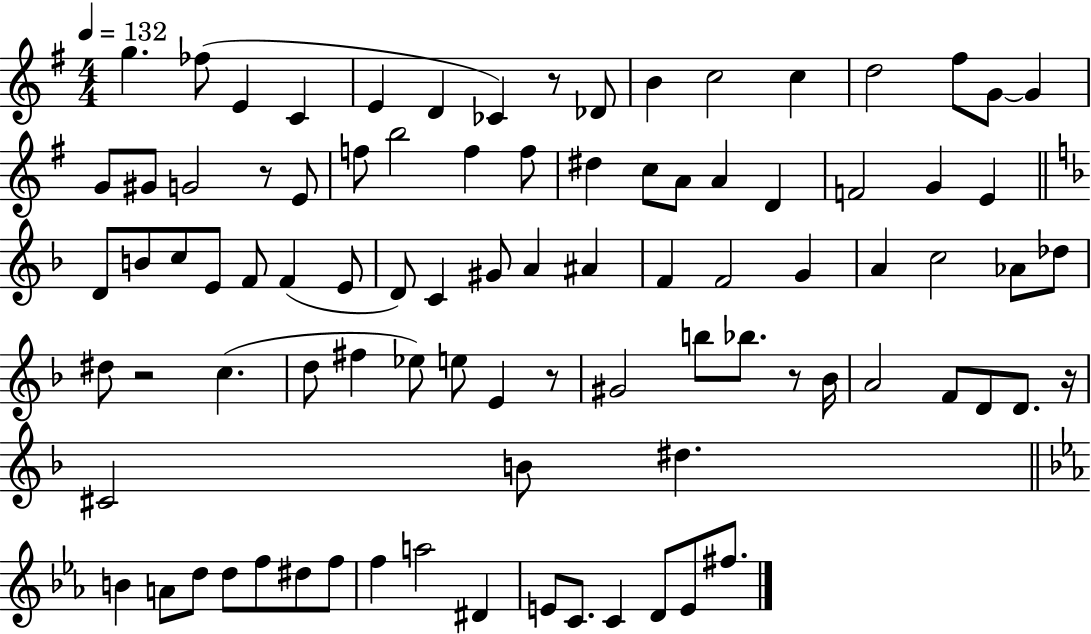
X:1
T:
M:4/4
L:1/8
Q:1/4=132
K:G
g3 (_f E2 C2 | E2 D2 _C2) z _D | B2 c4 c2 | d4 f G- G2 |
G ^G =G4 z E | =f b4 =f2 =f | ^d2 c A A2 =D2 | =F4 G2 E2 ||
K:F
D =B c E F (F2 E | D) C2 ^G A2 ^A2 | F2 F4 G2 | A2 c4 _A _d |
^d z4 (c3 | d ^f2 _e) =e =E2 z | ^G4 =b _b3/2 z _B/2 | A4 F D D3/2 z/2 |
^C4 =B ^d3 ||
K:Eb
=B2 =A d d f ^d f | f2 =a4 ^D2 | =E C3/2 C2 D =E ^f3/2 |]